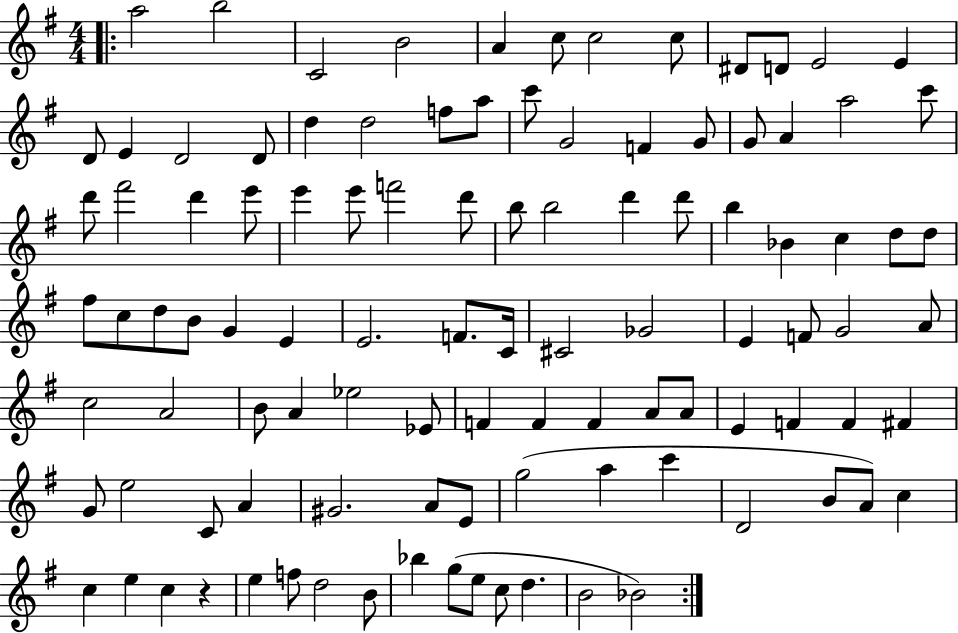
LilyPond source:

{
  \clef treble
  \numericTimeSignature
  \time 4/4
  \key g \major
  \repeat volta 2 { \bar ".|:" a''2 b''2 | c'2 b'2 | a'4 c''8 c''2 c''8 | dis'8 d'8 e'2 e'4 | \break d'8 e'4 d'2 d'8 | d''4 d''2 f''8 a''8 | c'''8 g'2 f'4 g'8 | g'8 a'4 a''2 c'''8 | \break d'''8 fis'''2 d'''4 e'''8 | e'''4 e'''8 f'''2 d'''8 | b''8 b''2 d'''4 d'''8 | b''4 bes'4 c''4 d''8 d''8 | \break fis''8 c''8 d''8 b'8 g'4 e'4 | e'2. f'8. c'16 | cis'2 ges'2 | e'4 f'8 g'2 a'8 | \break c''2 a'2 | b'8 a'4 ees''2 ees'8 | f'4 f'4 f'4 a'8 a'8 | e'4 f'4 f'4 fis'4 | \break g'8 e''2 c'8 a'4 | gis'2. a'8 e'8 | g''2( a''4 c'''4 | d'2 b'8 a'8) c''4 | \break c''4 e''4 c''4 r4 | e''4 f''8 d''2 b'8 | bes''4 g''8( e''8 c''8 d''4. | b'2 bes'2) | \break }
}